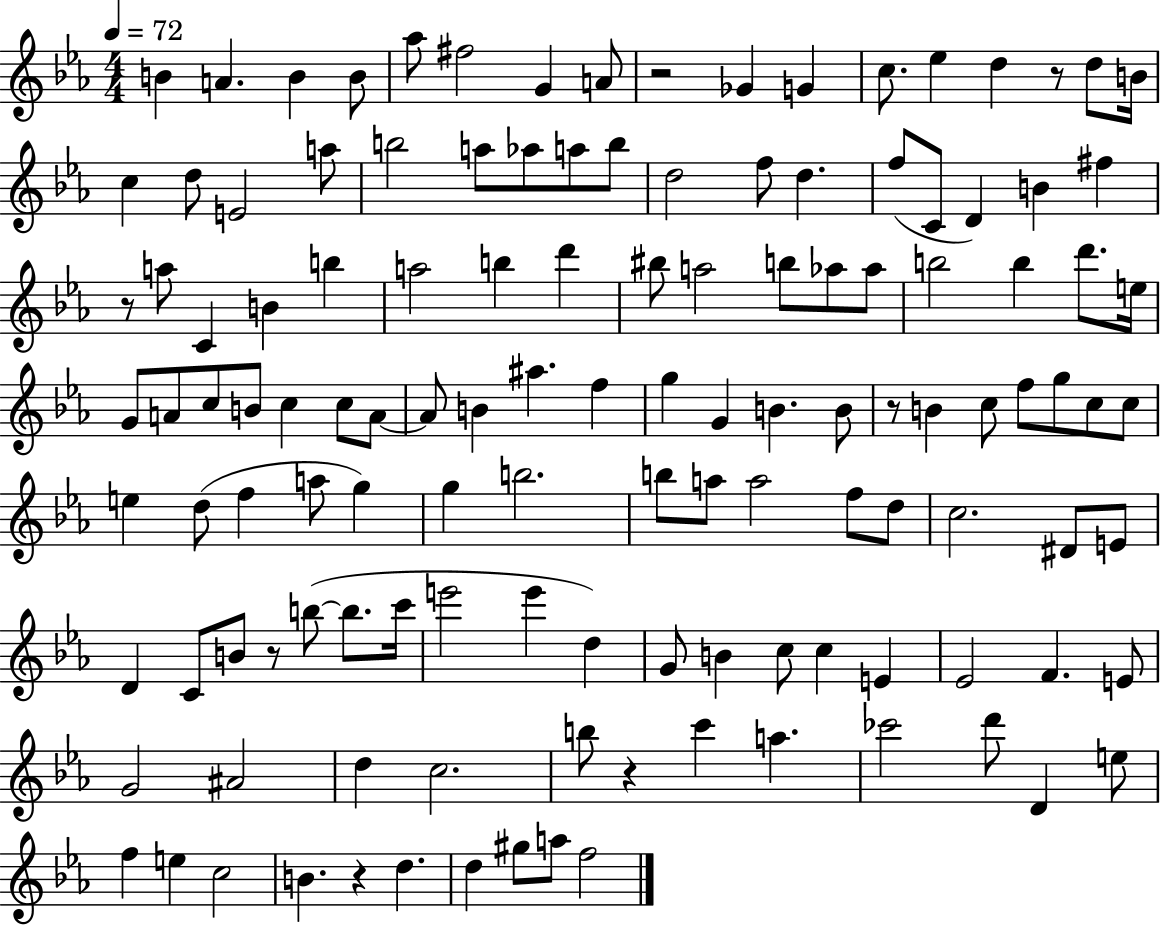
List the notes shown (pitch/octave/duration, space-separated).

B4/q A4/q. B4/q B4/e Ab5/e F#5/h G4/q A4/e R/h Gb4/q G4/q C5/e. Eb5/q D5/q R/e D5/e B4/s C5/q D5/e E4/h A5/e B5/h A5/e Ab5/e A5/e B5/e D5/h F5/e D5/q. F5/e C4/e D4/q B4/q F#5/q R/e A5/e C4/q B4/q B5/q A5/h B5/q D6/q B#5/e A5/h B5/e Ab5/e Ab5/e B5/h B5/q D6/e. E5/s G4/e A4/e C5/e B4/e C5/q C5/e A4/e A4/e B4/q A#5/q. F5/q G5/q G4/q B4/q. B4/e R/e B4/q C5/e F5/e G5/e C5/e C5/e E5/q D5/e F5/q A5/e G5/q G5/q B5/h. B5/e A5/e A5/h F5/e D5/e C5/h. D#4/e E4/e D4/q C4/e B4/e R/e B5/e B5/e. C6/s E6/h E6/q D5/q G4/e B4/q C5/e C5/q E4/q Eb4/h F4/q. E4/e G4/h A#4/h D5/q C5/h. B5/e R/q C6/q A5/q. Cb6/h D6/e D4/q E5/e F5/q E5/q C5/h B4/q. R/q D5/q. D5/q G#5/e A5/e F5/h